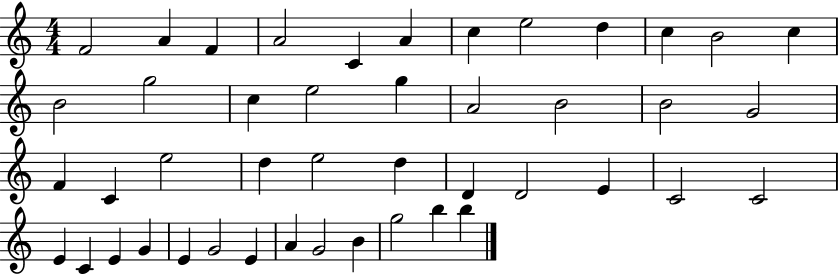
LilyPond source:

{
  \clef treble
  \numericTimeSignature
  \time 4/4
  \key c \major
  f'2 a'4 f'4 | a'2 c'4 a'4 | c''4 e''2 d''4 | c''4 b'2 c''4 | \break b'2 g''2 | c''4 e''2 g''4 | a'2 b'2 | b'2 g'2 | \break f'4 c'4 e''2 | d''4 e''2 d''4 | d'4 d'2 e'4 | c'2 c'2 | \break e'4 c'4 e'4 g'4 | e'4 g'2 e'4 | a'4 g'2 b'4 | g''2 b''4 b''4 | \break \bar "|."
}